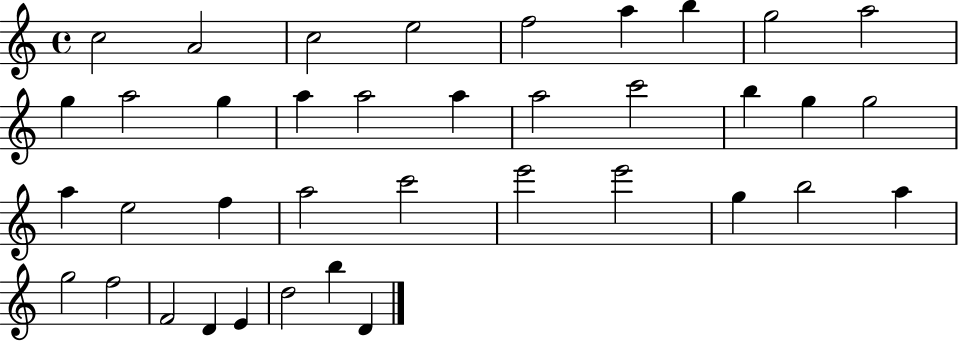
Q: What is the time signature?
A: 4/4